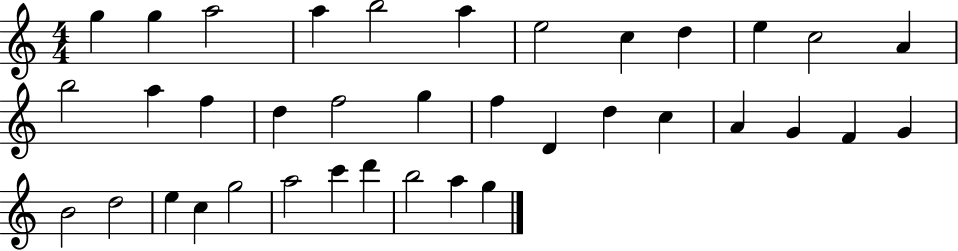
{
  \clef treble
  \numericTimeSignature
  \time 4/4
  \key c \major
  g''4 g''4 a''2 | a''4 b''2 a''4 | e''2 c''4 d''4 | e''4 c''2 a'4 | \break b''2 a''4 f''4 | d''4 f''2 g''4 | f''4 d'4 d''4 c''4 | a'4 g'4 f'4 g'4 | \break b'2 d''2 | e''4 c''4 g''2 | a''2 c'''4 d'''4 | b''2 a''4 g''4 | \break \bar "|."
}